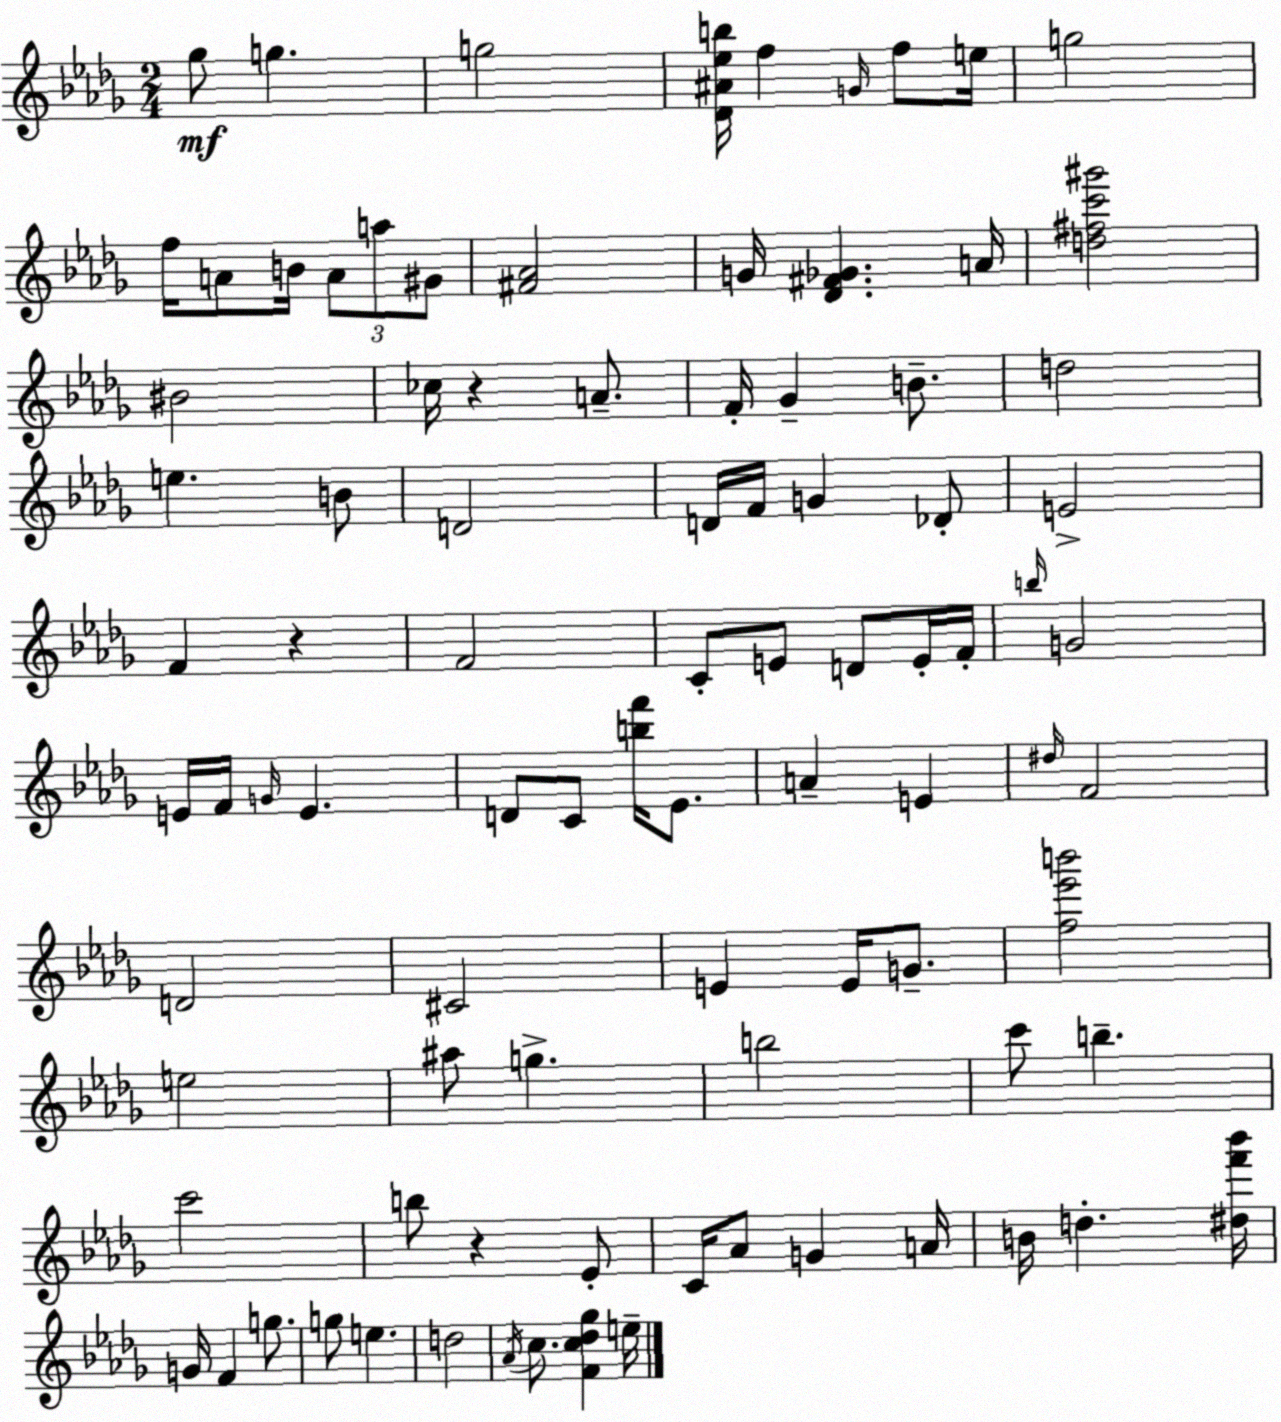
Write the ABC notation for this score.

X:1
T:
M:2/4
L:1/8
K:Bbm
!mf!g =g3 | =g4 | [D^Ae=b]/2 f2 {=G/2} f =e/2 | =g4 |
f/2 =A =B/2 (3=A =a ^G | [^FA]4 | =G/2 [D^F_G]3 =A/2 | [=d^fc'^g']4 |
^B4 | _c/2 z2 !tenuto!=A3/2 | .F/2 !tenuto!G2 !tenuto!=B3/2 | =d4 |
=e3 =B | =D4 | =D/2 F/2 =G2 ._D | !accent!=E4 |
F2 z2 | F4 | .C =E =D .=E/2 .F/2 | {=b/2} =G4 |
=E/2 F/2 {=G/2} =E3 | =D C [=bf']/2 E3/2 | !tenuto!=A2 =E2 | {^d/2} F4 |
=D4 | ^C4 | =E2 =E/2 !tenuto!=G3/2 | [fe'=b']4 |
=e4 | ^a !accent!=g3 | =b4 | c' !tenuto!=b3 |
c'4 | =b z2 .E | C/2 A =G2 =A/2 | =B/2 .=d3 [^df'_b']/2 |
=G/2 F2 =g3/2 | =g =e3 | =d4 | {/A/2} c3/2 [Fcdg]2 !tenuto!=e/2 |]